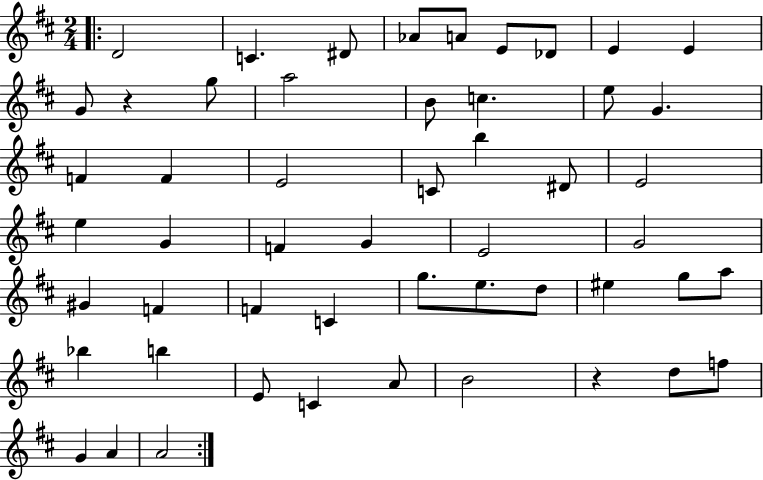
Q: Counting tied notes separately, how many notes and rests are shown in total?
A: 52